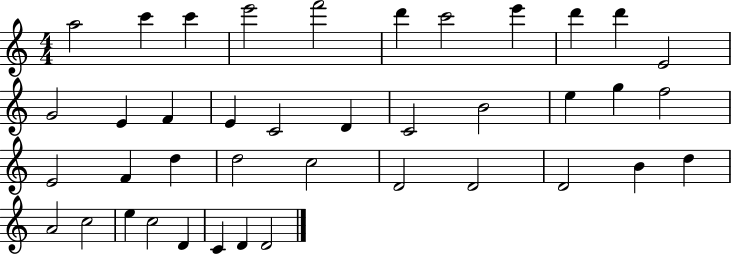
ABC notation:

X:1
T:
M:4/4
L:1/8
K:C
a4 c'2 c'2 | e'4 f'4 | d'2 c'4 e'2 | d'2 d'2 E4 |
G4 E2 F2 | E2 C4 D2 | C4 B4 | e2 g2 f4 |
E4 F2 d2 | d4 c4 | D4 D4 | D4 B2 d2 |
A4 c4 | e2 c4 D2 | C2 D2 D4 |]